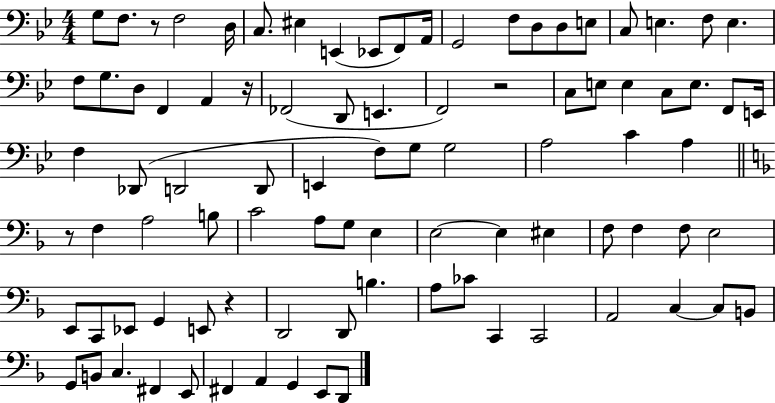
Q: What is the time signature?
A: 4/4